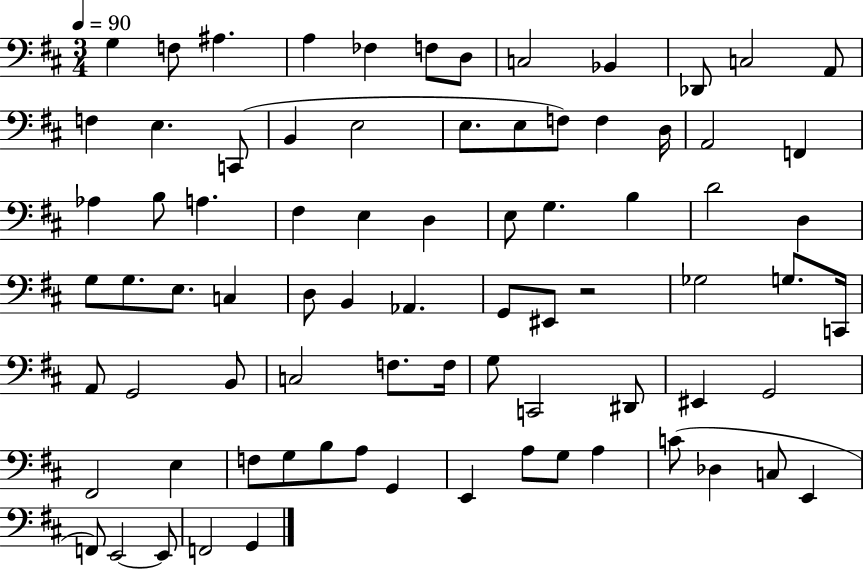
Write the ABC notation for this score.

X:1
T:
M:3/4
L:1/8
Q:1/4=90
K:D clef=bass
G,2 =F, ^A,3 | A,2 _F,2 =F, D, | =C,4 _B,,2 | _D,, =C,4 A,, |
=F,2 E,3 (=C,, | B,,2 E,4 | E,3/2 E, =F,) =F,2 D,/2 | A,,4 =F,,2 |
_A,2 B, =A,3 | F,2 E,2 D,2 | E, G,3 B,2 | D4 D,2 |
G, G,3/2 E,3/2 =C,2 | D, B,,2 _A,,3 | G,, ^E,, z4 | _G,4 =G,3/2 =C,,/2 |
A,, G,,4 B,, | =C,4 =F,3/2 =F,/2 | G, =C,,4 ^D,, | ^E,,2 G,,4 |
F,,4 E,2 | =F, G, B, A, G,,2 | E,,2 A, G, A,2 | (=C _D,2 =C, E,,2 |
=F,,) E,,4- E,, | =F,,4 G,,2 |]